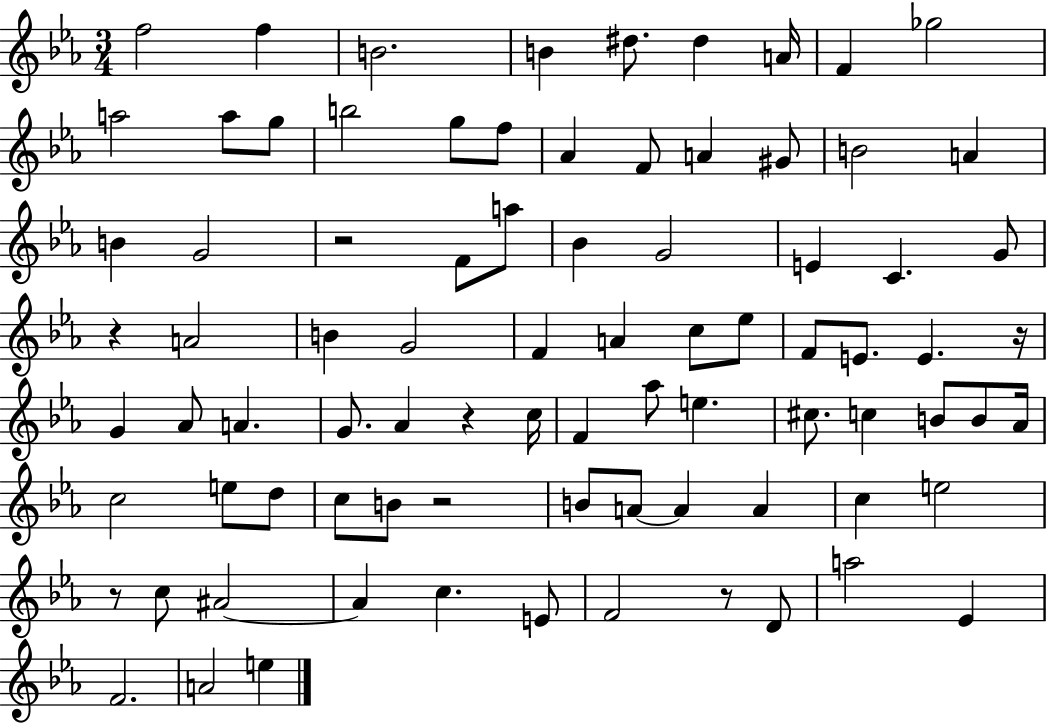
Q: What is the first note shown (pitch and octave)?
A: F5